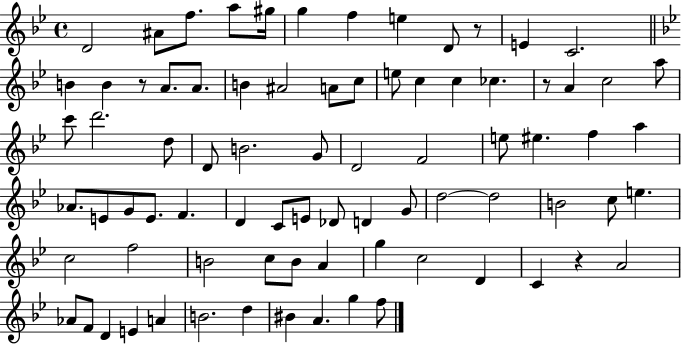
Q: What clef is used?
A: treble